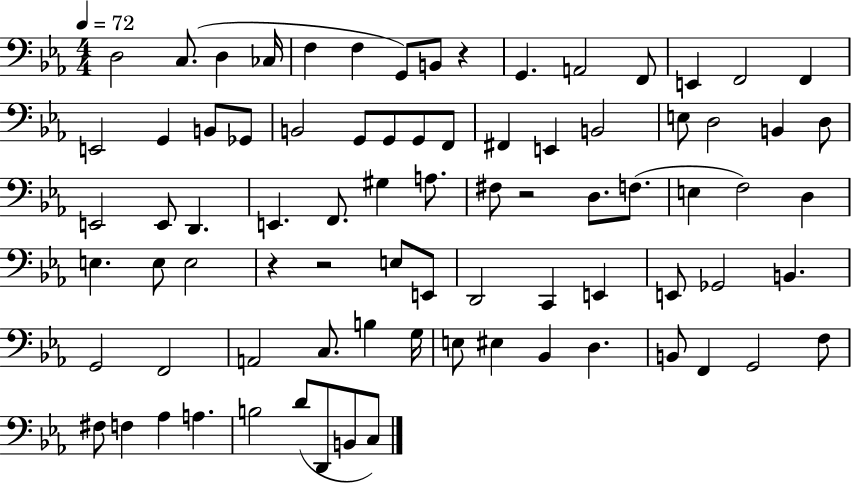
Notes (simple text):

D3/h C3/e. D3/q Cb3/s F3/q F3/q G2/e B2/e R/q G2/q. A2/h F2/e E2/q F2/h F2/q E2/h G2/q B2/e Gb2/e B2/h G2/e G2/e G2/e F2/e F#2/q E2/q B2/h E3/e D3/h B2/q D3/e E2/h E2/e D2/q. E2/q. F2/e. G#3/q A3/e. F#3/e R/h D3/e. F3/e. E3/q F3/h D3/q E3/q. E3/e E3/h R/q R/h E3/e E2/e D2/h C2/q E2/q E2/e Gb2/h B2/q. G2/h F2/h A2/h C3/e. B3/q G3/s E3/e E#3/q Bb2/q D3/q. B2/e F2/q G2/h F3/e F#3/e F3/q Ab3/q A3/q. B3/h D4/e D2/e B2/e C3/e